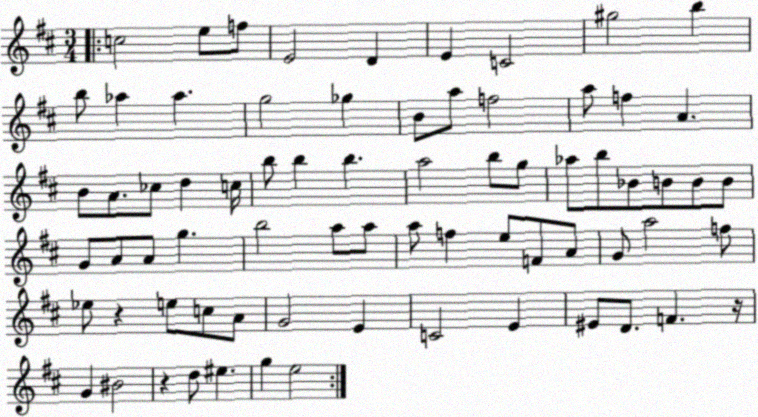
X:1
T:
M:3/4
L:1/8
K:D
|: =c4 e =f | E4 D2 | E2 =C4 | ^g4 b2 |
b _a2 _a3 | g4 _g2 | B a =f4 | a =f2 A3 |
B A3/2 _c d2 =c/2 | b b2 b3 | a4 b g | _a b _B =B =B =B |
G A A g3 | b4 a a | a =f2 e =F A | G a4 =f |
_e z2 =e =c A | G4 E2 | =C4 E2 | ^E D3/2 =F3 z/2 |
G2 ^B4 | z2 d ^e3 | g2 e4 :|